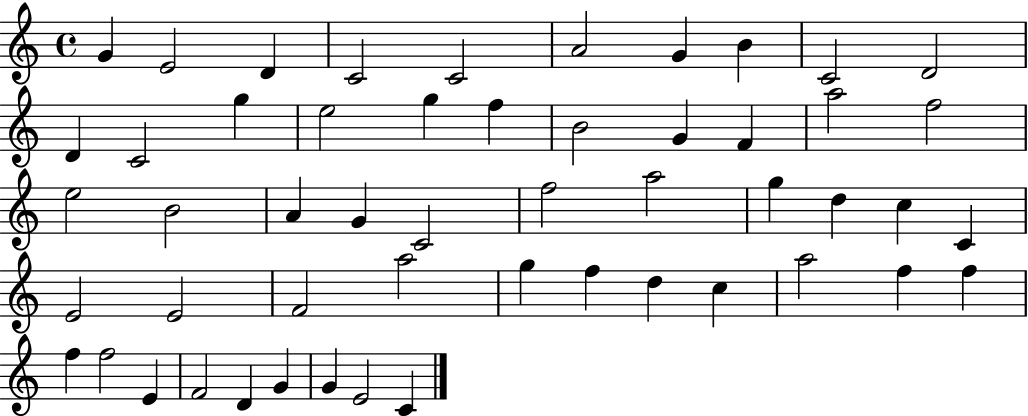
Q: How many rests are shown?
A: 0